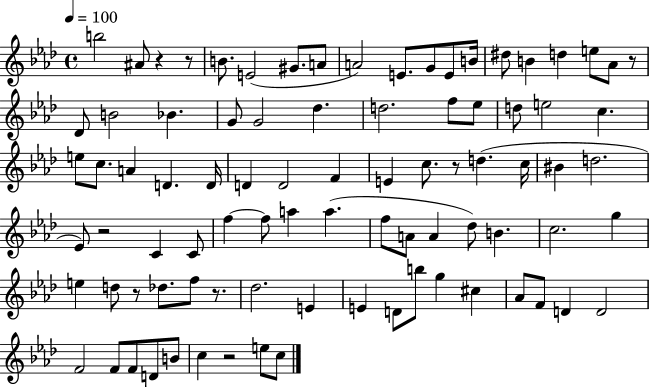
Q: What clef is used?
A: treble